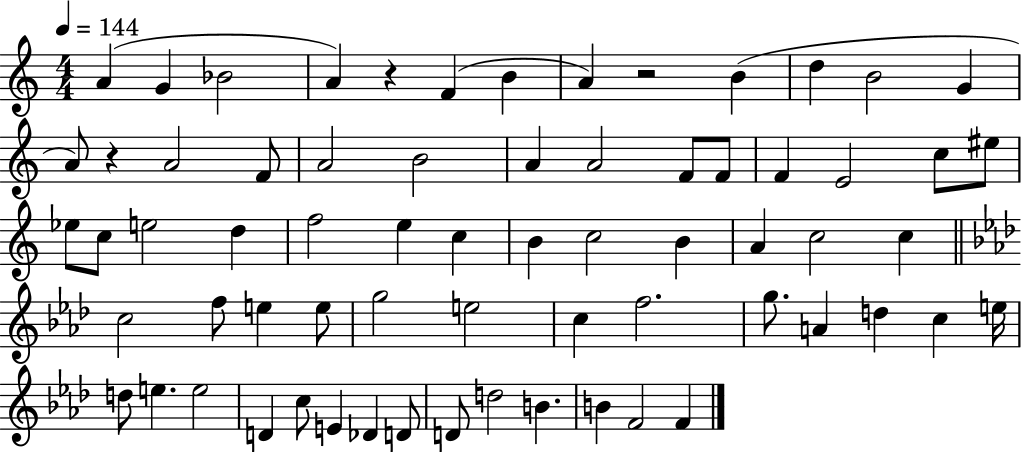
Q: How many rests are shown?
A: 3